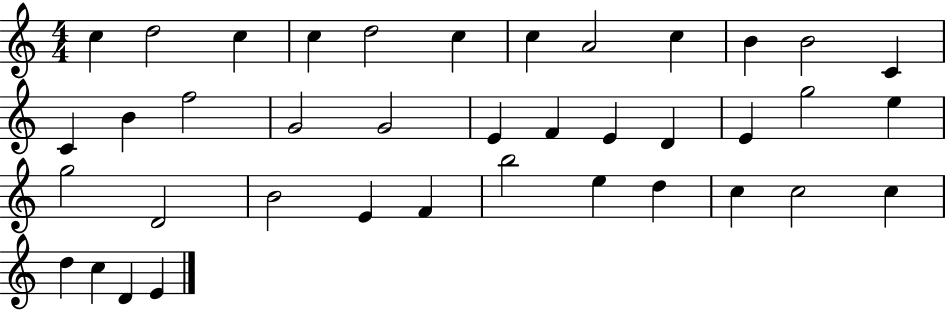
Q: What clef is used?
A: treble